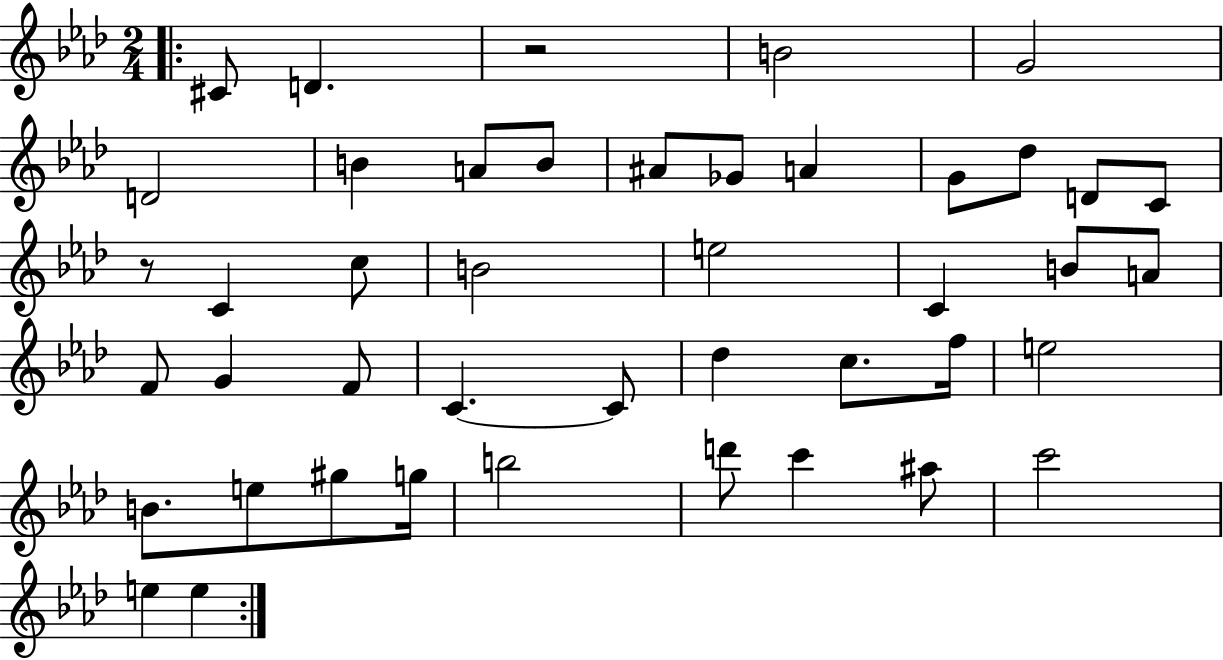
X:1
T:
M:2/4
L:1/8
K:Ab
|: ^C =D3 | z4 | =B4 | G4 |
=D4 | =B2 =A =B | ^A _G =A2 | G d =D C |
z C2 c | =B4 | =e4 | C2 =B =A |
F G2 F | C3- C | d2 c3/2 f/2 | =e4 |
=B3/2 =e ^g =g/2 | =b4 | =d' c'2 ^a | c'4 |
=e2 =e2 :|